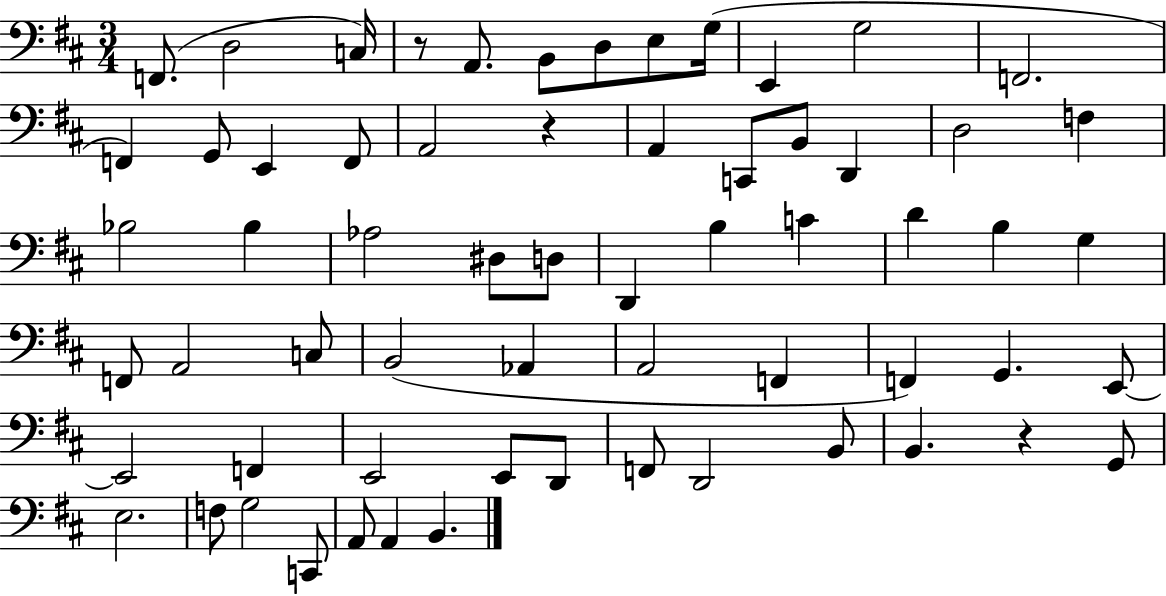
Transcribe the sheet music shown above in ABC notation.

X:1
T:
M:3/4
L:1/8
K:D clef=bass
(=F,,3/2 D,4 =C,/2) | z A,,3/2 B,, D, E, (G,/2 | E,,2 G,4 | =F,,6 |
=F,,2) G,, E,,2 =F,, | A,,4 z2 | A,,2 =C,, B,, D,,2 | D,4 =F,2 |
_B,4 _B,2 | _A,4 ^D, =D, | D,,2 B,2 =C2 | D2 B,2 G,2 |
=F,, A,,4 =C, | (B,,4 _A,,2 | A,,4 =F,,2 | =F,,2) G,,3 E,,- |
E,,4 =F,,2 | E,,4 E,, D,, | =F,, D,,4 B,, | B,,3 z2 G,, |
E,6 | =F, G,4 =C,, | A,, A,,2 B,,3 |]